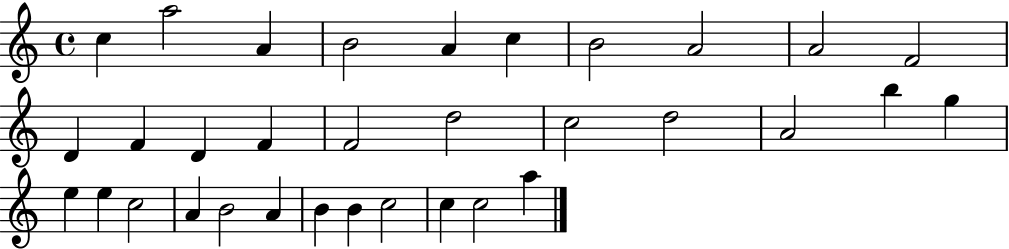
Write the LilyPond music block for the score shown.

{
  \clef treble
  \time 4/4
  \defaultTimeSignature
  \key c \major
  c''4 a''2 a'4 | b'2 a'4 c''4 | b'2 a'2 | a'2 f'2 | \break d'4 f'4 d'4 f'4 | f'2 d''2 | c''2 d''2 | a'2 b''4 g''4 | \break e''4 e''4 c''2 | a'4 b'2 a'4 | b'4 b'4 c''2 | c''4 c''2 a''4 | \break \bar "|."
}